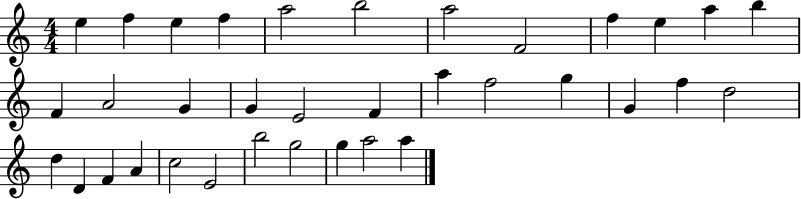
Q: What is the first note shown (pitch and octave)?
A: E5